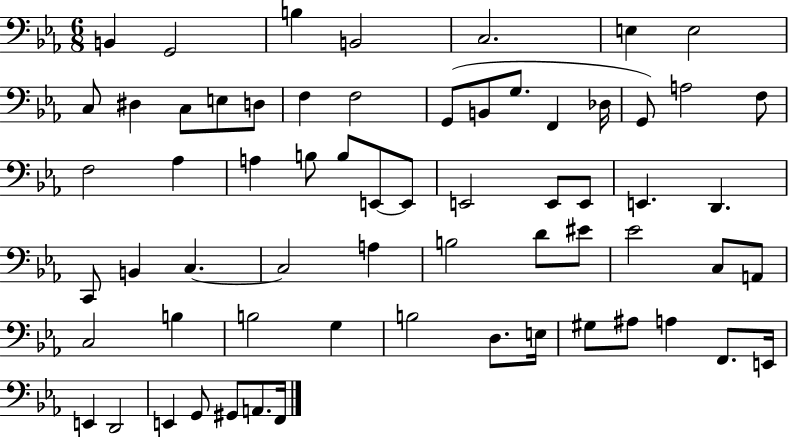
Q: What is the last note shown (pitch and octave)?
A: F2